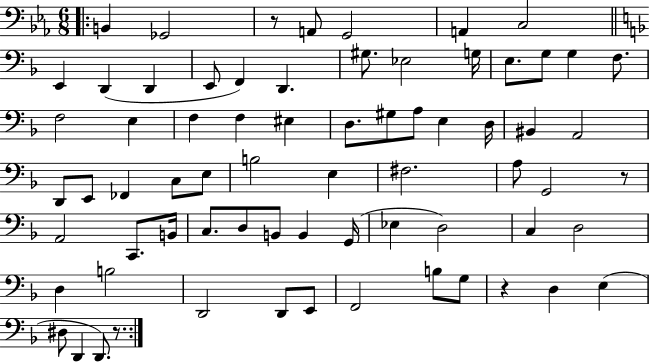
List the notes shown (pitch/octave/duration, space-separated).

B2/q Gb2/h R/e A2/e G2/h A2/q C3/h E2/q D2/q D2/q E2/e F2/q D2/q. G#3/e. Eb3/h G3/s E3/e. G3/e G3/q F3/e. F3/h E3/q F3/q F3/q E#3/q D3/e. G#3/e A3/e E3/q D3/s B#2/q A2/h D2/e E2/e Fb2/q C3/e E3/e B3/h E3/q F#3/h. A3/e G2/h R/e A2/h C2/e. B2/s C3/e. D3/e B2/e B2/q G2/s Eb3/q D3/h C3/q D3/h D3/q B3/h D2/h D2/e E2/e F2/h B3/e G3/e R/q D3/q E3/q D#3/e D2/q D2/e. R/e.